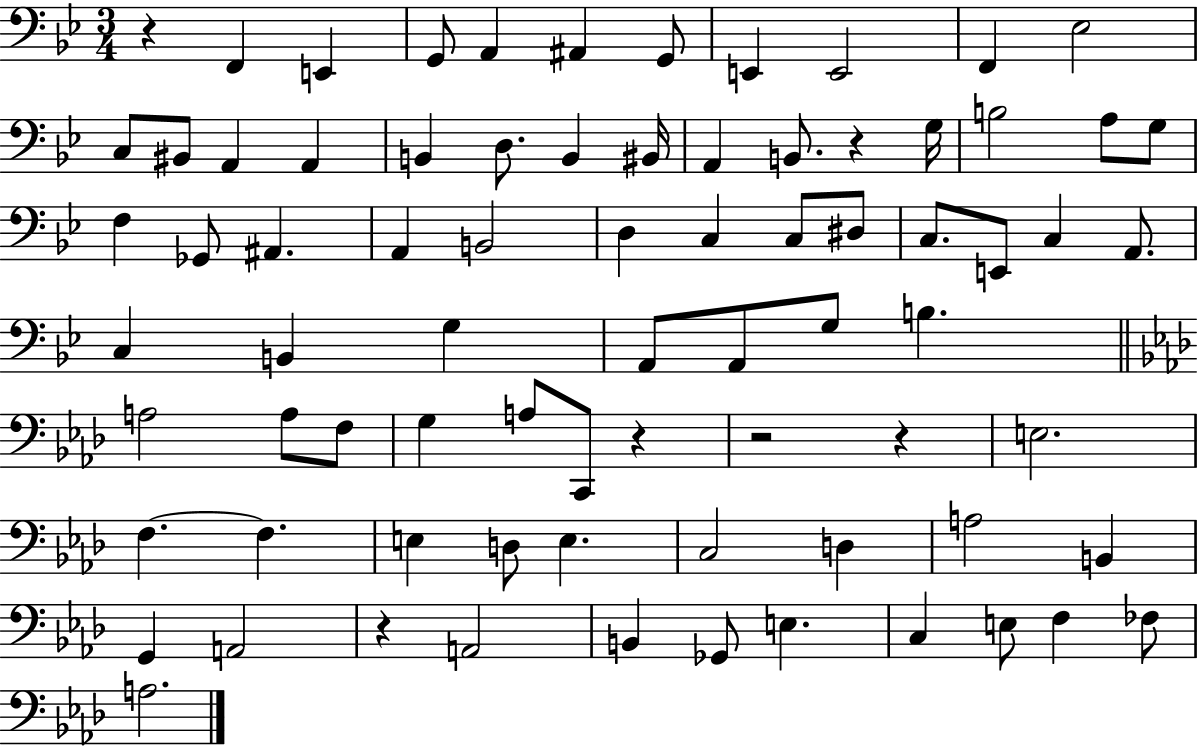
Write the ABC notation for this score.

X:1
T:
M:3/4
L:1/8
K:Bb clef=bass
z2 F,,2 =E,,2 | G,, A,,2 ^A,,2 G,, | =E,,2 =E,,4 | F,,2 E,4 |
C, ^B,, A,,2 A,,2 | =B,,2 D,3/2 =B,,2 ^B,,/2 | A,,2 =B,,3/2 z2 G,/2 | =B,4 A, G, |
F,2 _G,, ^A,,3 | A,,2 =B,,4 | D,2 C,2 C, ^D, | C,3/2 =E,, C,2 A,,3/2 |
C,2 =B,,2 G,2 | A,, A,, G, =B,3 ||
K:Ab clef=bass
=A,4 =A, F, | G,2 =A, C,, z2 | z4 z2 | =E,6 |
F,3- F,3 | =E,2 =D, =E,3 | C,4 =D,2 | =A,4 =B,,2 |
G,,2 =A,,4 | z2 =A,,4 | =B,,2 _G,, =E,3 | C,2 =E, F,2 _F, |
=A,6 |]